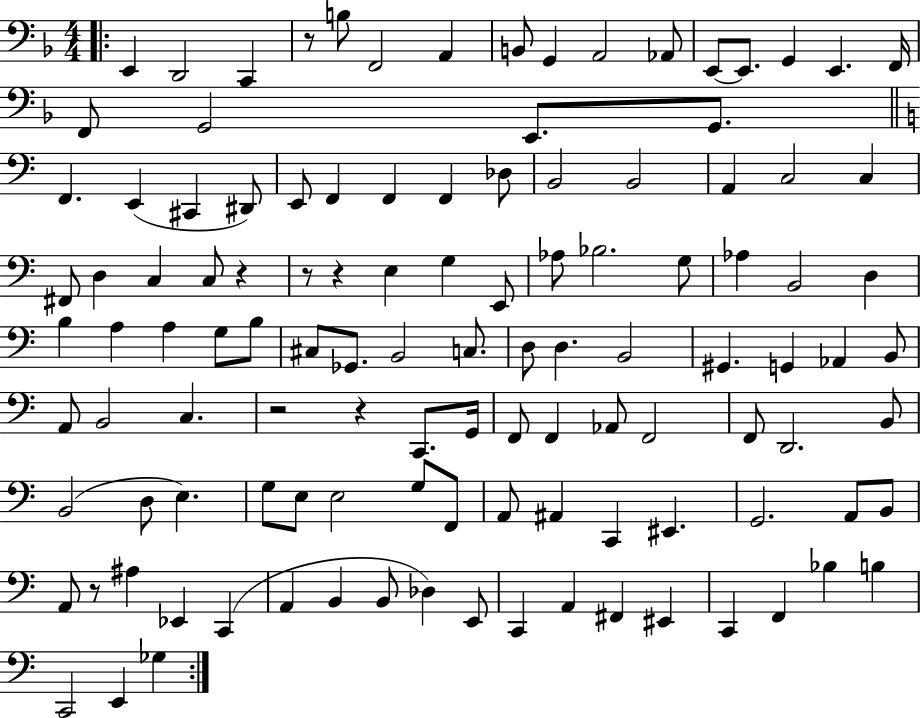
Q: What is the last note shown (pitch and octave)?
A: Gb3